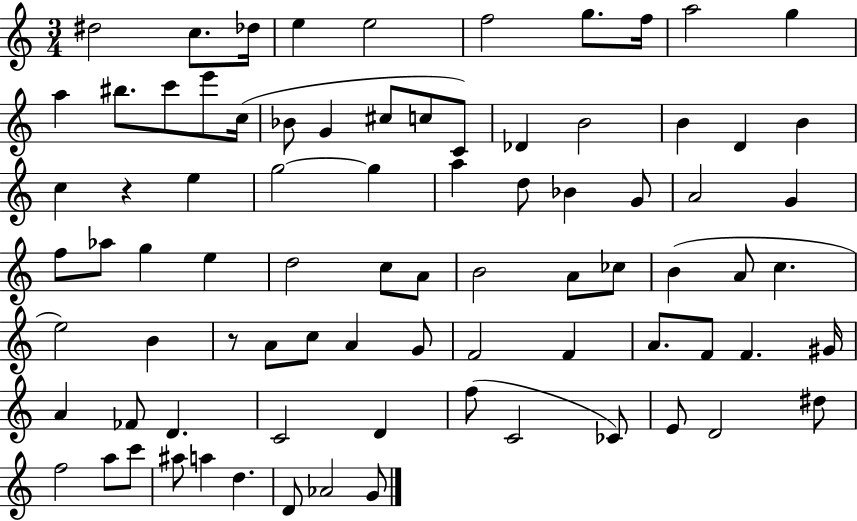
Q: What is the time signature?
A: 3/4